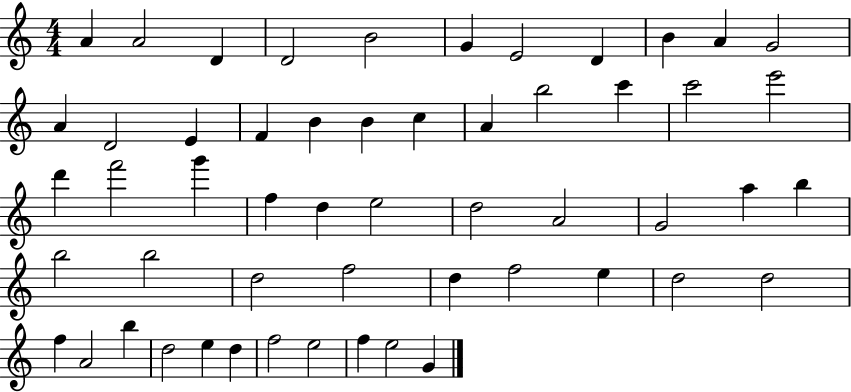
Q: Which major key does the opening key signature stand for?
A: C major